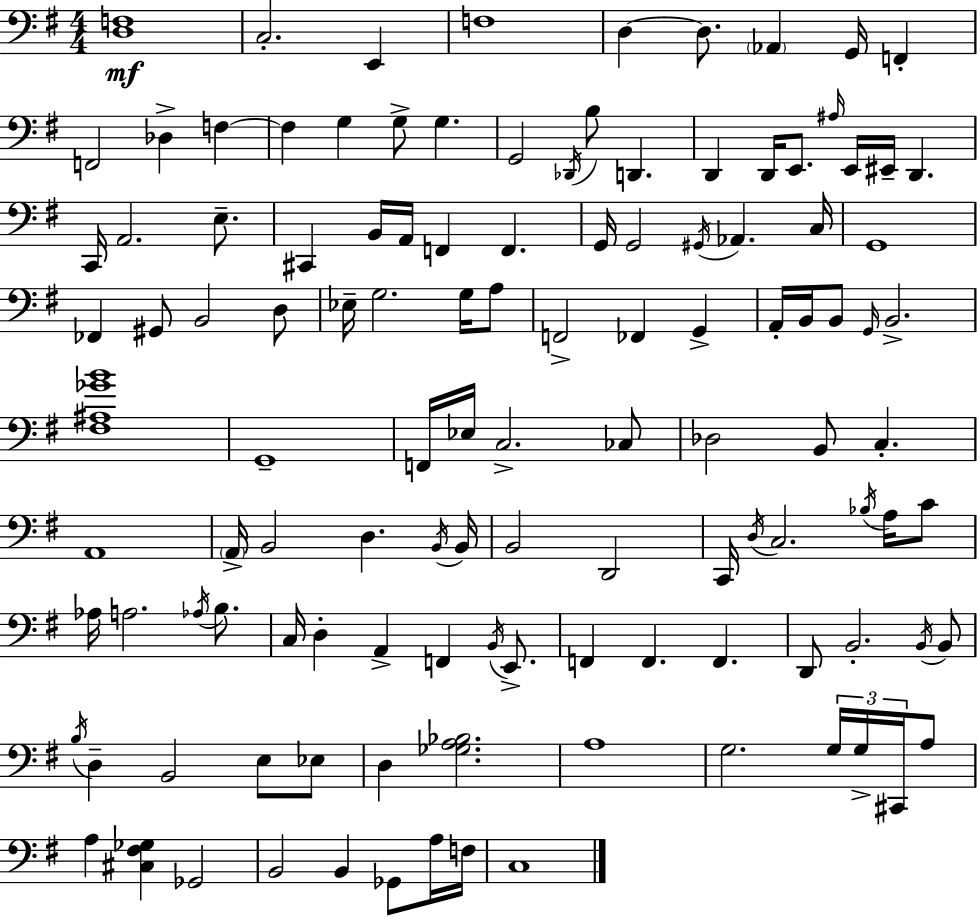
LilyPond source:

{
  \clef bass
  \numericTimeSignature
  \time 4/4
  \key g \major
  <d f>1\mf | c2.-. e,4 | f1 | d4~ d8. \parenthesize aes,4 g,16 f,4-. | \break f,2 des4-> f4~ | f4 g4 g8-> g4. | g,2 \acciaccatura { des,16 } b8 d,4. | d,4 d,16 e,8. \grace { ais16 } e,16 eis,16-- d,4. | \break c,16 a,2. e8.-- | cis,4 b,16 a,16 f,4 f,4. | g,16 g,2 \acciaccatura { gis,16 } aes,4. c16 | g,1 | \break fes,4 gis,8 b,2 d8 | ees16-- g2. g16 a8 | f,2-> fes,4 g,4-> | a,16-. b,16 b,8 \grace { g,16 } b,2.-> | \break <fis ais ges' b'>1 | g,1-- | f,16 ees16 c2.-> ces8 | des2 b,8 c4.-. | \break a,1 | \parenthesize a,16-> b,2 d4. \acciaccatura { b,16 } b,16 | b,2 d,2 | c,16 \acciaccatura { d16 } c2. \acciaccatura { bes16 } a16 c'8 | \break aes16 a2. \acciaccatura { aes16 } b8. | c16 d4-. a,4-> f,4 \acciaccatura { b,16 } e,8.-> | f,4 f,4. f,4. | d,8 b,2.-. \acciaccatura { b,16 } b,8 | \break \acciaccatura { b16 } d4-- b,2 e8 ees8 | d4 <ges a bes>2. | a1 | g2. \tuplet 3/2 { g16 g16-> cis,16 } a8 | \break a4 <cis fis ges>4 ges,2 | b,2 b,4 ges,8 a16 f16 | c1 | \bar "|."
}